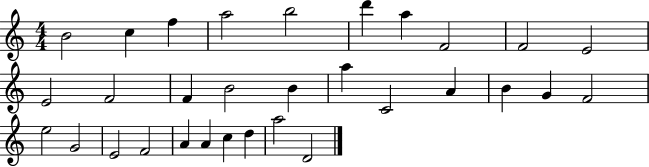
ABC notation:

X:1
T:
M:4/4
L:1/8
K:C
B4 c2 f2 | a4 b4 | d'2 a2 F4 | F4 E4 |
E4 F4 | F2 B4 B2 | a2 C4 A2 | B2 G2 F4 |
e4 G4 | E4 F4 | A2 A2 c2 d2 | a4 D4 |]